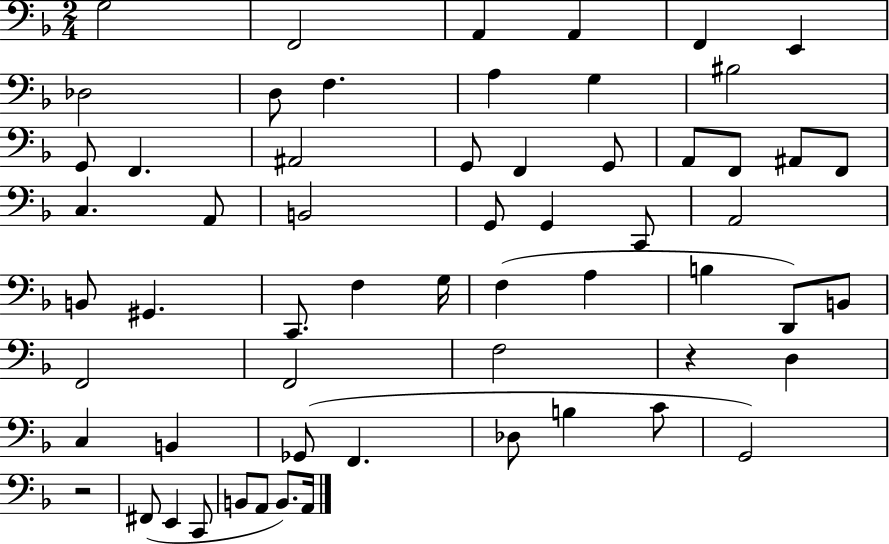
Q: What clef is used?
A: bass